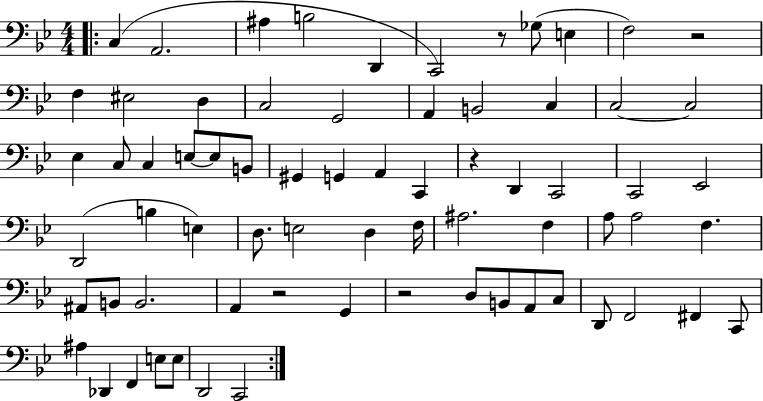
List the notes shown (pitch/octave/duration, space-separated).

C3/q A2/h. A#3/q B3/h D2/q C2/h R/e Gb3/e E3/q F3/h R/h F3/q E#3/h D3/q C3/h G2/h A2/q B2/h C3/q C3/h C3/h Eb3/q C3/e C3/q E3/e E3/e B2/e G#2/q G2/q A2/q C2/q R/q D2/q C2/h C2/h Eb2/h D2/h B3/q E3/q D3/e. E3/h D3/q F3/s A#3/h. F3/q A3/e A3/h F3/q. A#2/e B2/e B2/h. A2/q R/h G2/q R/h D3/e B2/e A2/e C3/e D2/e F2/h F#2/q C2/e A#3/q Db2/q F2/q E3/e E3/e D2/h C2/h